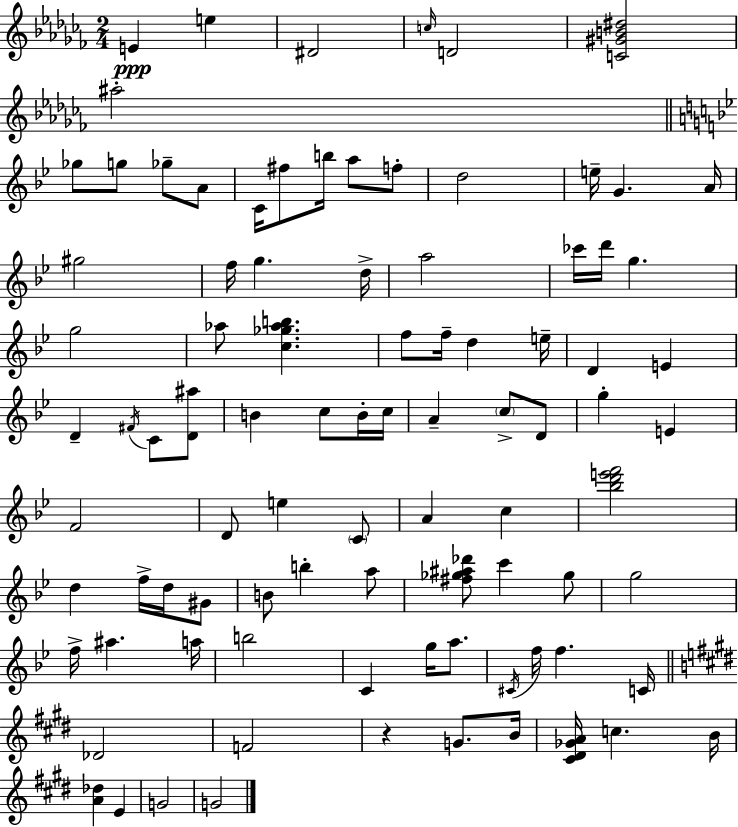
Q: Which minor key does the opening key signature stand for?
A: Ab minor